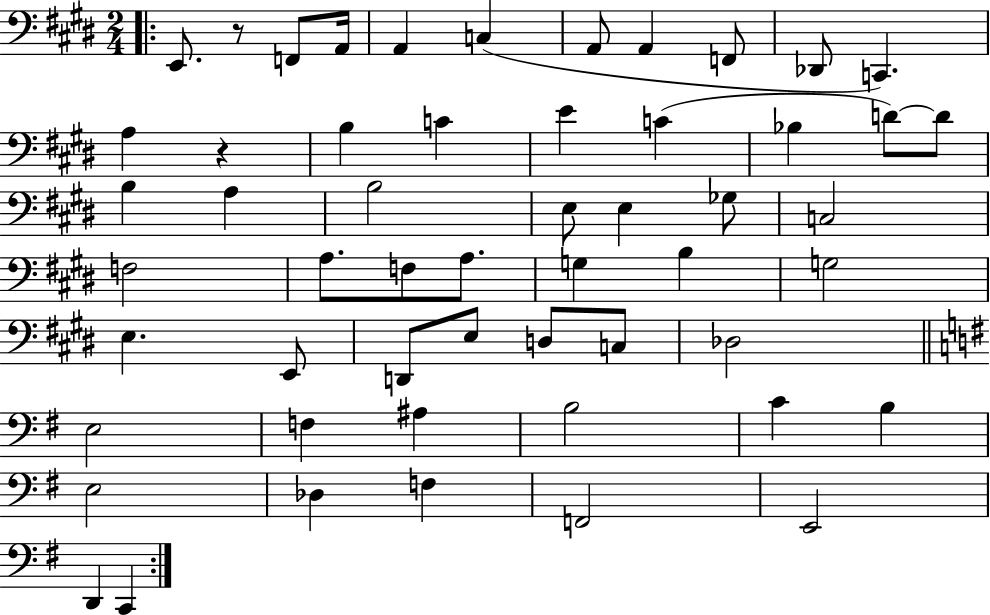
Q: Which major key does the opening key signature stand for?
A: E major